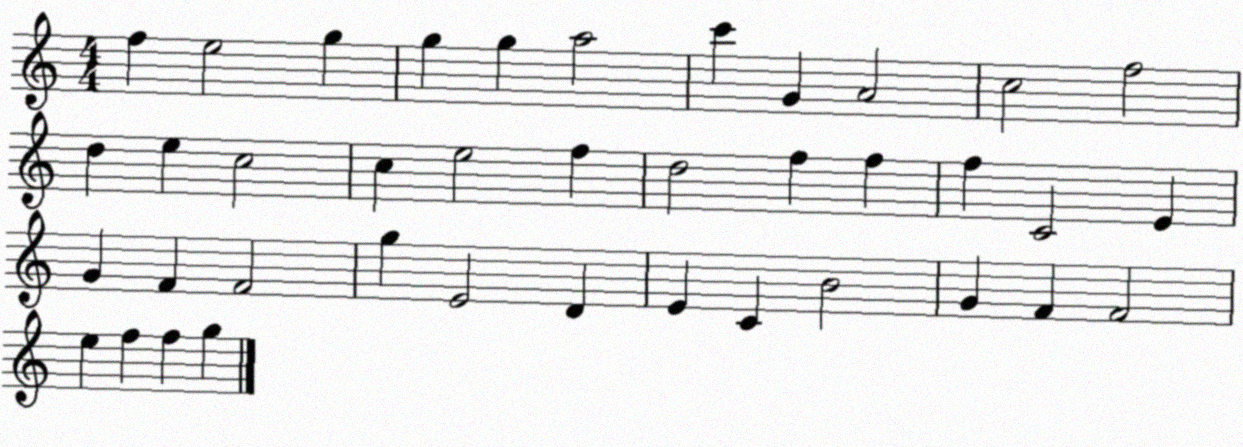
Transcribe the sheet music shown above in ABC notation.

X:1
T:
M:4/4
L:1/8
K:C
f2 e4 g2 | g2 g2 a4 | c'2 G2 A4 | c4 f4 |
d2 e2 c4 | c2 e4 f2 | d4 f2 f2 | f2 C4 E2 |
G2 F2 F4 | g2 E4 D2 | E2 C2 B4 | G2 F2 F4 |
e2 f2 f2 g2 |]